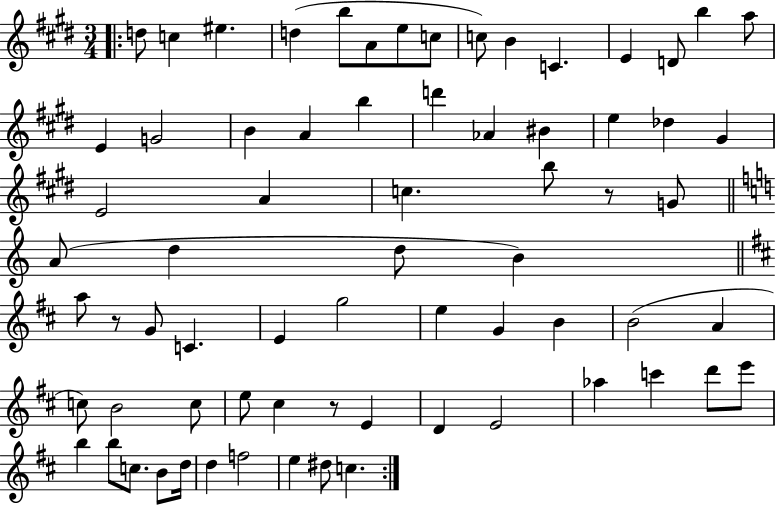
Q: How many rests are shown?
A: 3